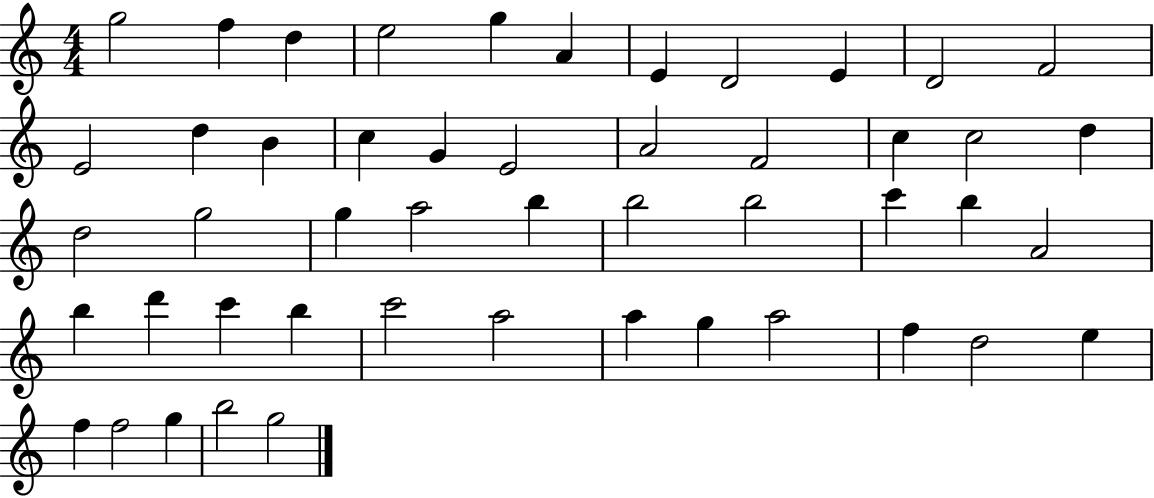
G5/h F5/q D5/q E5/h G5/q A4/q E4/q D4/h E4/q D4/h F4/h E4/h D5/q B4/q C5/q G4/q E4/h A4/h F4/h C5/q C5/h D5/q D5/h G5/h G5/q A5/h B5/q B5/h B5/h C6/q B5/q A4/h B5/q D6/q C6/q B5/q C6/h A5/h A5/q G5/q A5/h F5/q D5/h E5/q F5/q F5/h G5/q B5/h G5/h